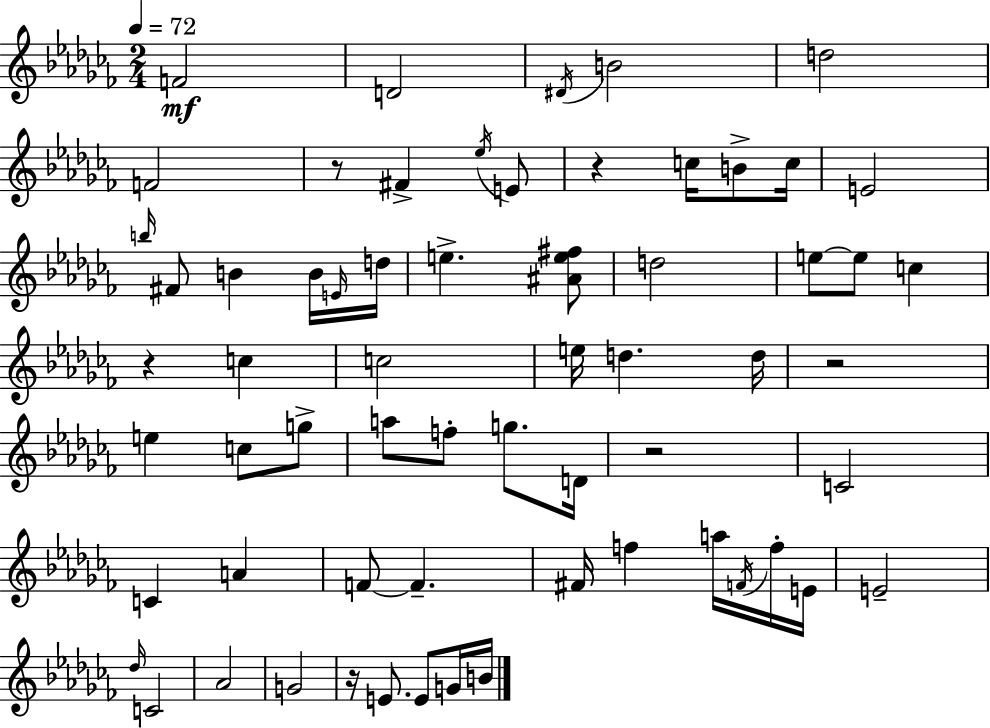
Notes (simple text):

F4/h D4/h {D#4/s} B4/h D5/h F4/h R/e F#4/q {Eb5/s} E4/e R/q C5/s B4/e C5/s E4/h {B5/s} F#4/e B4/q B4/s {E4/s} D5/s E5/q. [A#4,E5,F#5]/e D5/h E5/e E5/e C5/q R/q C5/q C5/h E5/s D5/q. D5/s R/h E5/q C5/e G5/e A5/e F5/e G5/e. D4/s R/h C4/h C4/q A4/q F4/e F4/q. F#4/s F5/q A5/s {F4/s} F5/s E4/s E4/h {Db5/s} C4/h Ab4/h G4/h R/s E4/e. E4/e G4/s B4/s